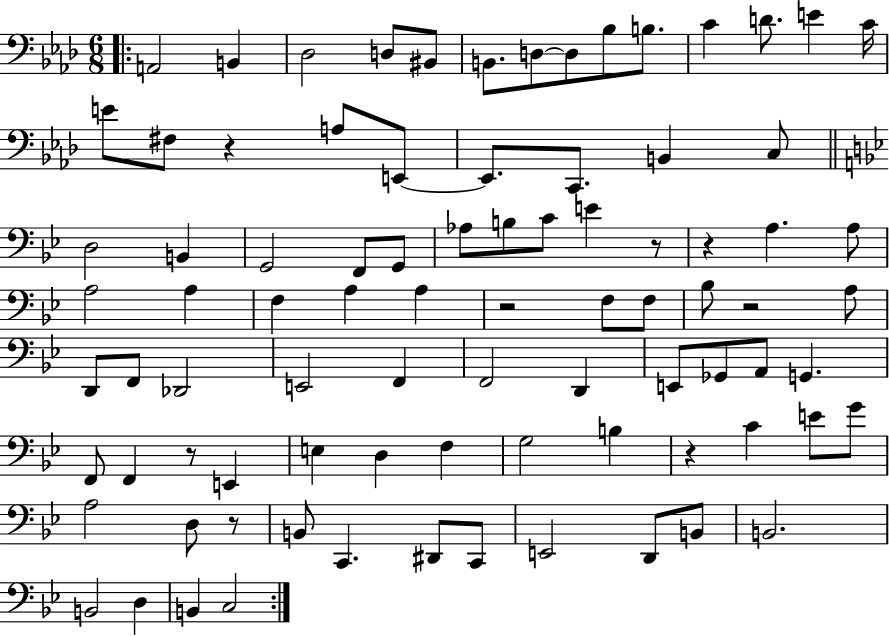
A2/h B2/q Db3/h D3/e B#2/e B2/e. D3/e D3/e Bb3/e B3/e. C4/q D4/e. E4/q C4/s E4/e F#3/e R/q A3/e E2/e E2/e. C2/e. B2/q C3/e D3/h B2/q G2/h F2/e G2/e Ab3/e B3/e C4/e E4/q R/e R/q A3/q. A3/e A3/h A3/q F3/q A3/q A3/q R/h F3/e F3/e Bb3/e R/h A3/e D2/e F2/e Db2/h E2/h F2/q F2/h D2/q E2/e Gb2/e A2/e G2/q. F2/e F2/q R/e E2/q E3/q D3/q F3/q G3/h B3/q R/q C4/q E4/e G4/e A3/h D3/e R/e B2/e C2/q. D#2/e C2/e E2/h D2/e B2/e B2/h. B2/h D3/q B2/q C3/h